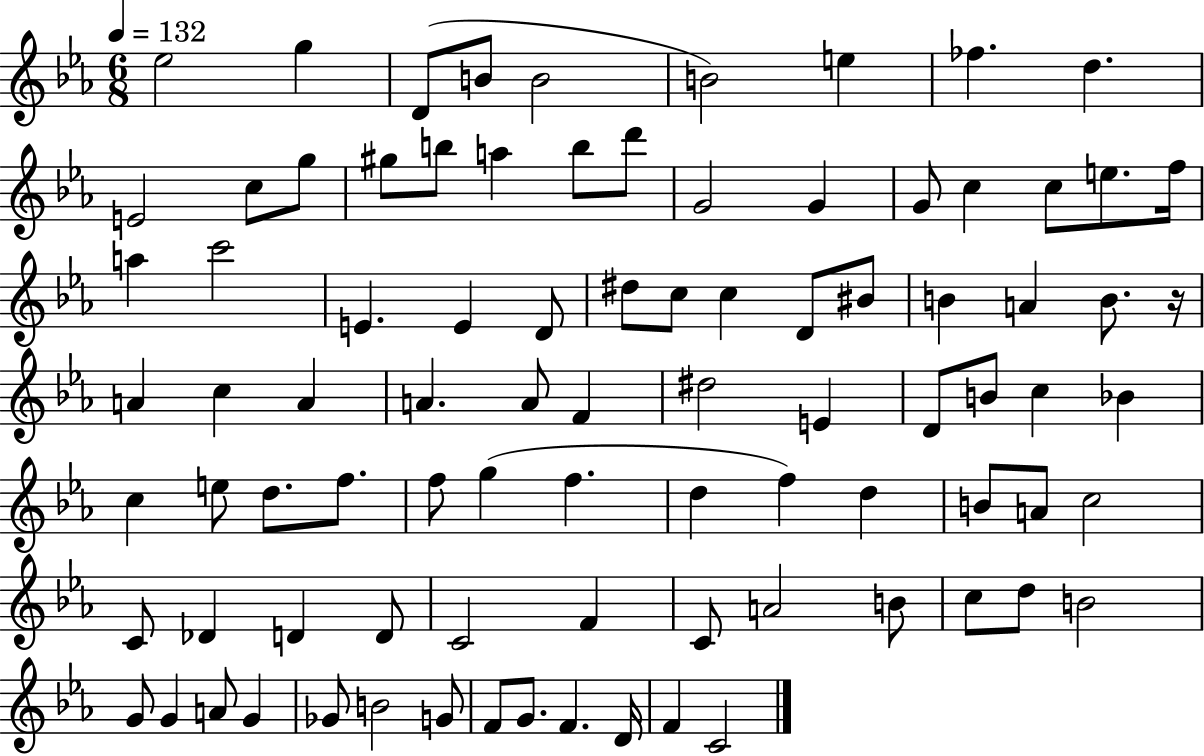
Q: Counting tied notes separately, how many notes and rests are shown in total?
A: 88